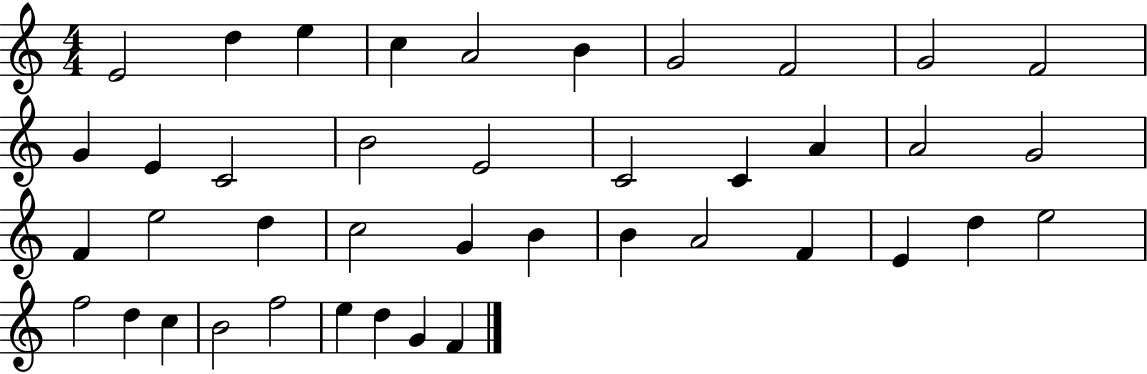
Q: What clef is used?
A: treble